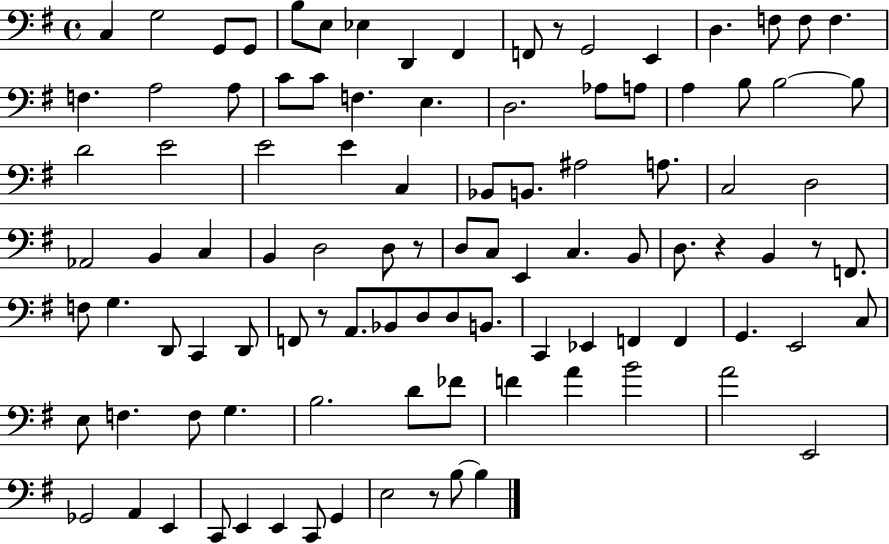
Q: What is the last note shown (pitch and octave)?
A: B3